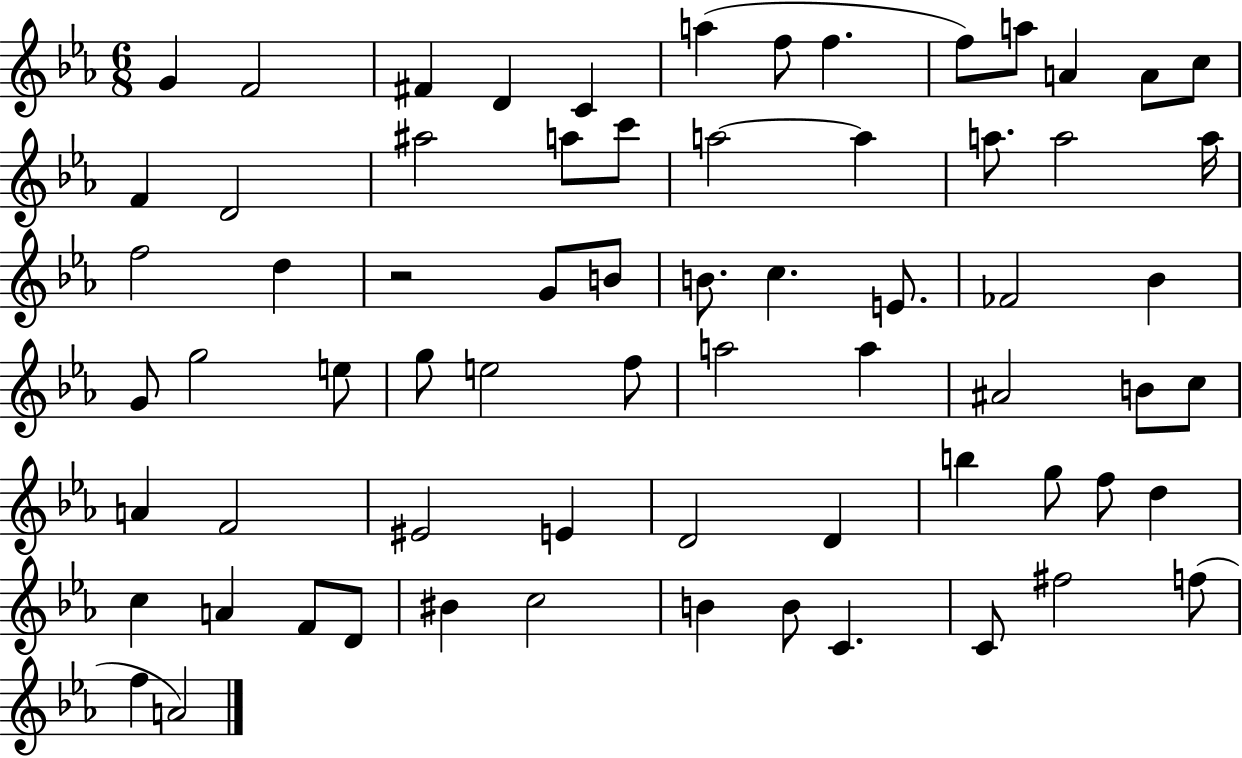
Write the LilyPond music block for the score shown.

{
  \clef treble
  \numericTimeSignature
  \time 6/8
  \key ees \major
  g'4 f'2 | fis'4 d'4 c'4 | a''4( f''8 f''4. | f''8) a''8 a'4 a'8 c''8 | \break f'4 d'2 | ais''2 a''8 c'''8 | a''2~ a''4 | a''8. a''2 a''16 | \break f''2 d''4 | r2 g'8 b'8 | b'8. c''4. e'8. | fes'2 bes'4 | \break g'8 g''2 e''8 | g''8 e''2 f''8 | a''2 a''4 | ais'2 b'8 c''8 | \break a'4 f'2 | eis'2 e'4 | d'2 d'4 | b''4 g''8 f''8 d''4 | \break c''4 a'4 f'8 d'8 | bis'4 c''2 | b'4 b'8 c'4. | c'8 fis''2 f''8( | \break f''4 a'2) | \bar "|."
}